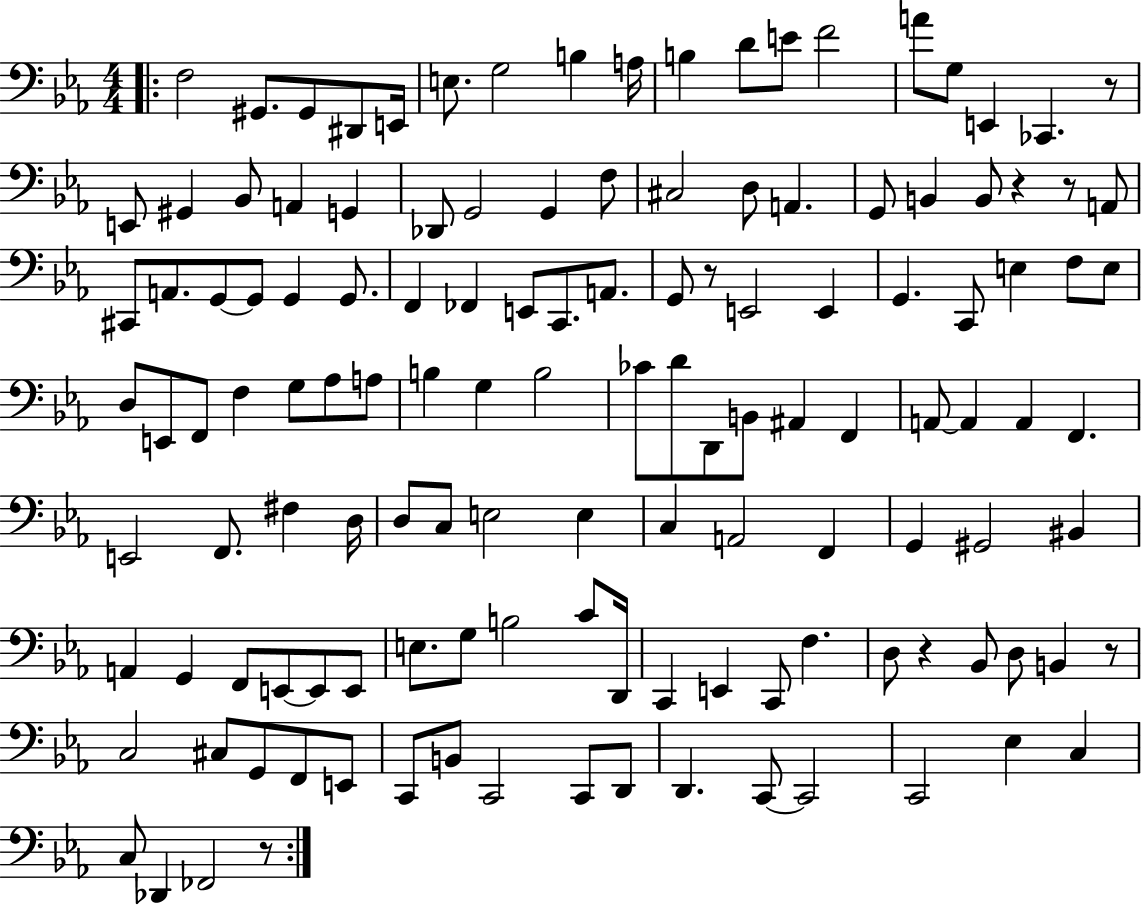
{
  \clef bass
  \numericTimeSignature
  \time 4/4
  \key ees \major
  \repeat volta 2 { \bar ".|:" f2 gis,8. gis,8 dis,8 e,16 | e8. g2 b4 a16 | b4 d'8 e'8 f'2 | a'8 g8 e,4 ces,4. r8 | \break e,8 gis,4 bes,8 a,4 g,4 | des,8 g,2 g,4 f8 | cis2 d8 a,4. | g,8 b,4 b,8 r4 r8 a,8 | \break cis,8 a,8. g,8~ g,8 g,4 g,8. | f,4 fes,4 e,8 c,8. a,8. | g,8 r8 e,2 e,4 | g,4. c,8 e4 f8 e8 | \break d8 e,8 f,8 f4 g8 aes8 a8 | b4 g4 b2 | ces'8 d'8 d,8 b,8 ais,4 f,4 | a,8~ a,4 a,4 f,4. | \break e,2 f,8. fis4 d16 | d8 c8 e2 e4 | c4 a,2 f,4 | g,4 gis,2 bis,4 | \break a,4 g,4 f,8 e,8~ e,8 e,8 | e8. g8 b2 c'8 d,16 | c,4 e,4 c,8 f4. | d8 r4 bes,8 d8 b,4 r8 | \break c2 cis8 g,8 f,8 e,8 | c,8 b,8 c,2 c,8 d,8 | d,4. c,8~ c,2 | c,2 ees4 c4 | \break c8 des,4 fes,2 r8 | }
}